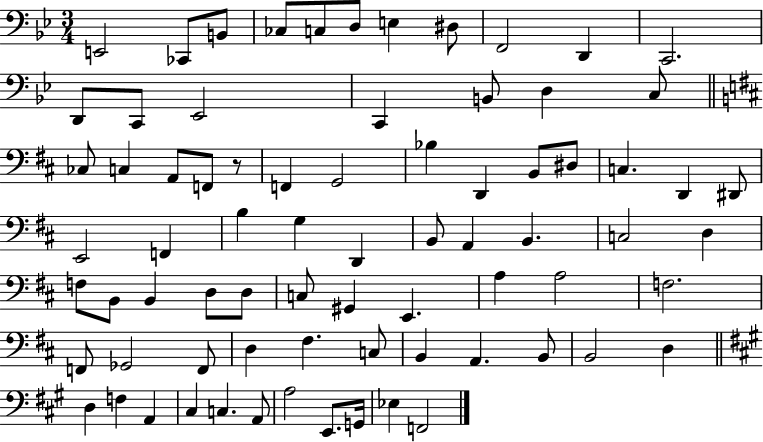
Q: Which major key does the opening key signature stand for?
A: Bb major